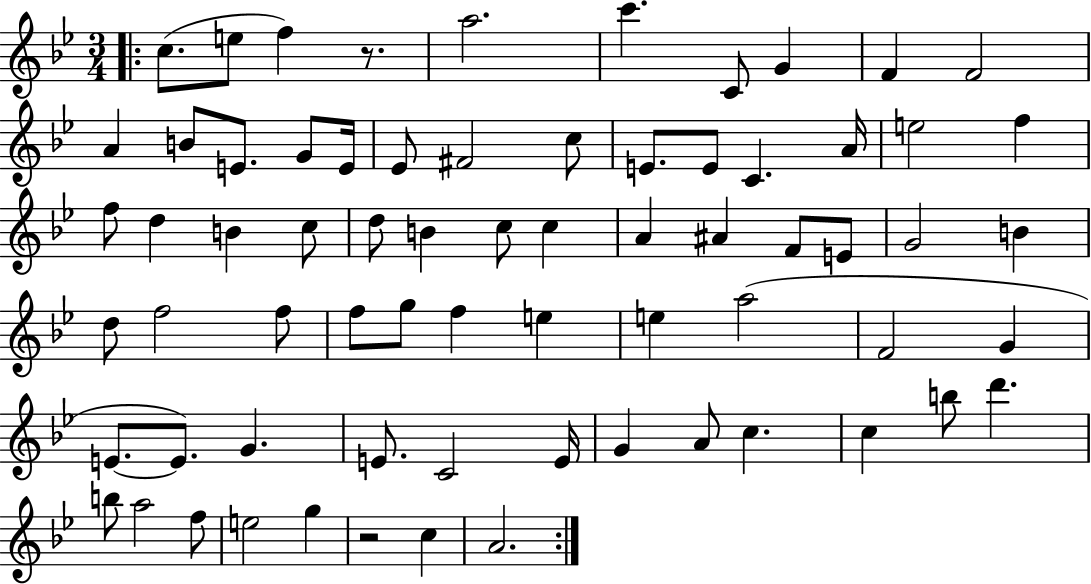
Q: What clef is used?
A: treble